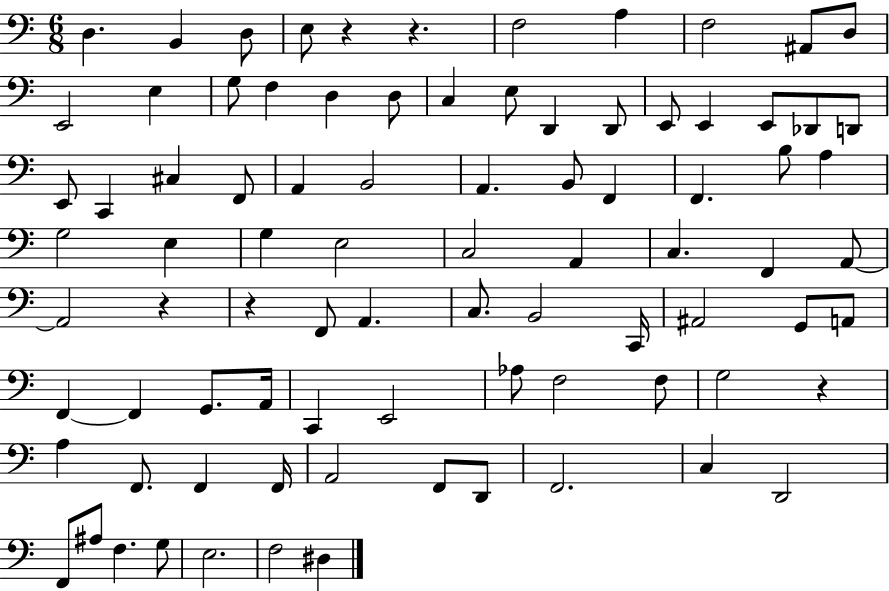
X:1
T:
M:6/8
L:1/8
K:C clef=bass
D,3 B,,2 D, | E, z2 z3 | F,4 A,2 | F,4 ^A,, D, |
E,,4 E,2 | G, F,2 D,2 D, | C,2 E, D,,2 D,, | E,, E,,2 E,, _D,, =D,, |
E,, C,,2 ^C,2 F,, | A,,2 B,,4 | A,,3 B,, F,,2 | F,,3 B, A,2 |
G,4 E,2 | G,2 E,4 | C,4 A,,2 | C,3 F,,2 A,,- |
A,,4 z2 | z2 F,, A,,3 | C,3/2 B,,4 C,,/2 | ^A,,4 G,, =A,, |
F,,2- F,,2 G,,3/2 A,,/2 | C,,2 E,,4 | _A, F,4 F, | G,4 z2 |
A,2 F,,3/2 F,,2 F,,/2 | A,,4 F,, D,, | F,,6 | C,2 D,,4 |
F,, ^A, F,3 G, | E,6 | F,4 ^D,2 |]